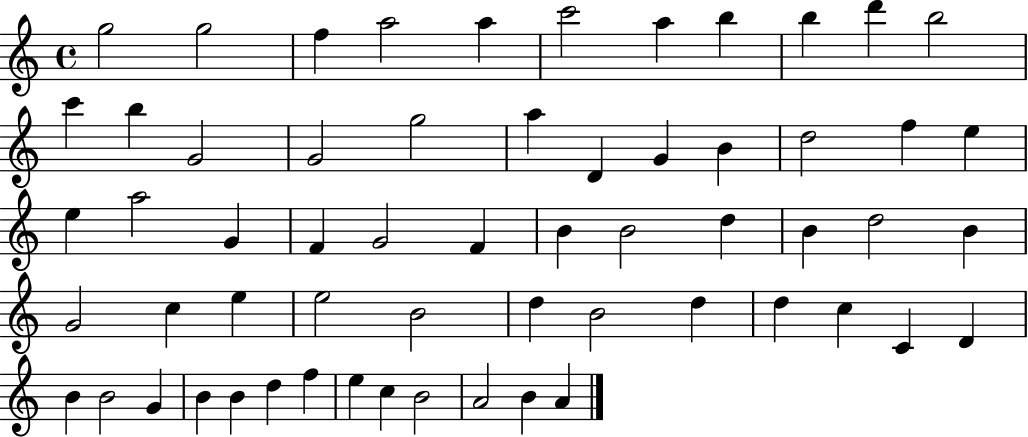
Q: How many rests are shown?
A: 0